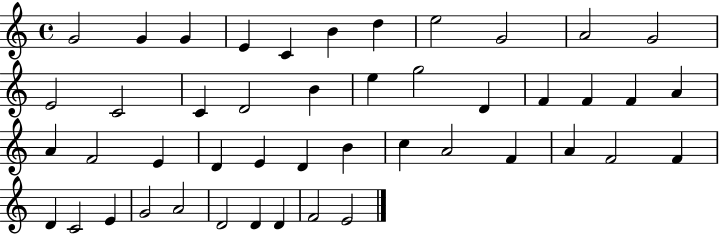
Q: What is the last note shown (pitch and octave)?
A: E4